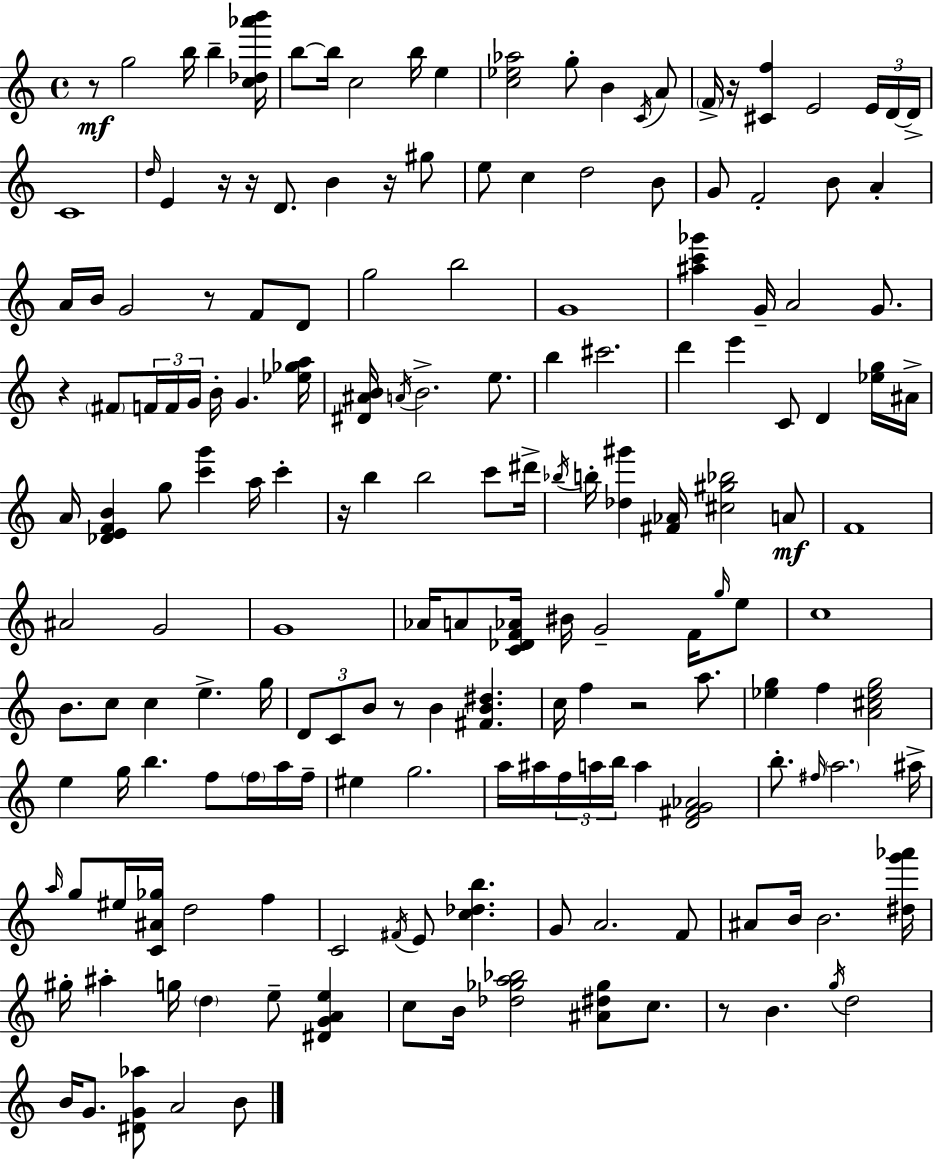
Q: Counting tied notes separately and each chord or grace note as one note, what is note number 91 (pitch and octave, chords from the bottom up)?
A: F4